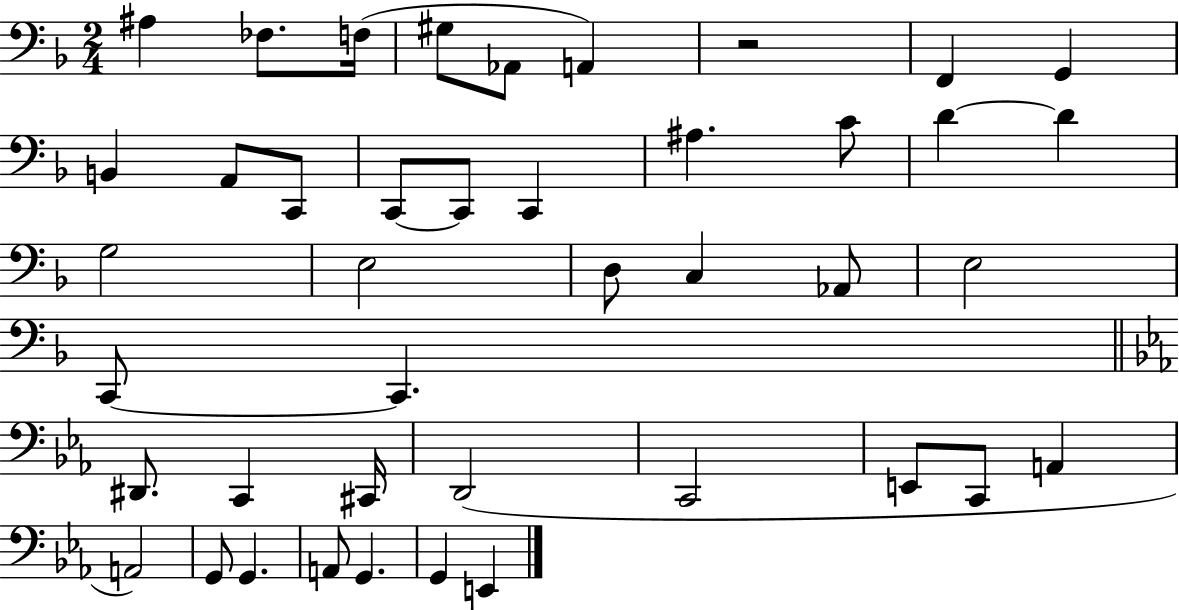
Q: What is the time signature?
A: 2/4